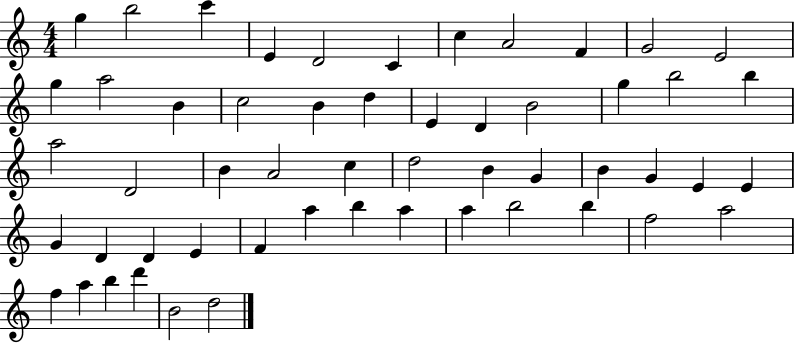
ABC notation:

X:1
T:
M:4/4
L:1/8
K:C
g2 b4 c'2 | E2 D4 C2 | c2 A4 F2 | G4 E4 |
g2 a4 B2 | c4 B2 d2 | E2 D2 B4 | g2 b4 b2 |
a4 D4 | B2 A4 c2 | d4 B2 G2 | B2 G2 E2 E2 |
G2 D2 D2 E2 | F2 a2 b2 a2 | a2 b4 b2 | f4 a4 |
f2 a2 b2 d'2 | B4 d4 |]